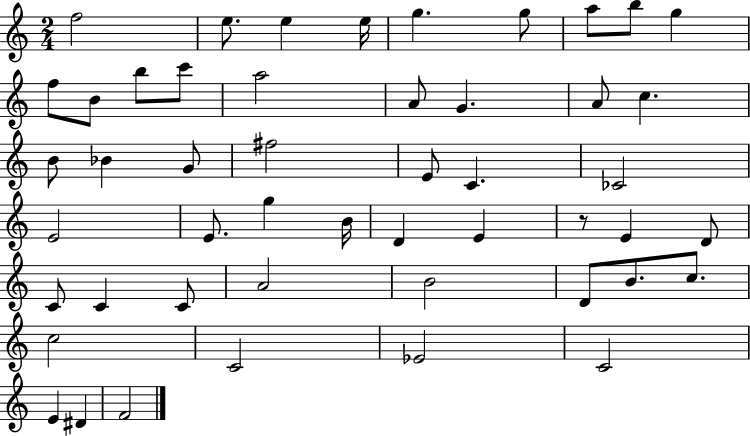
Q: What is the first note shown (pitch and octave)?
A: F5